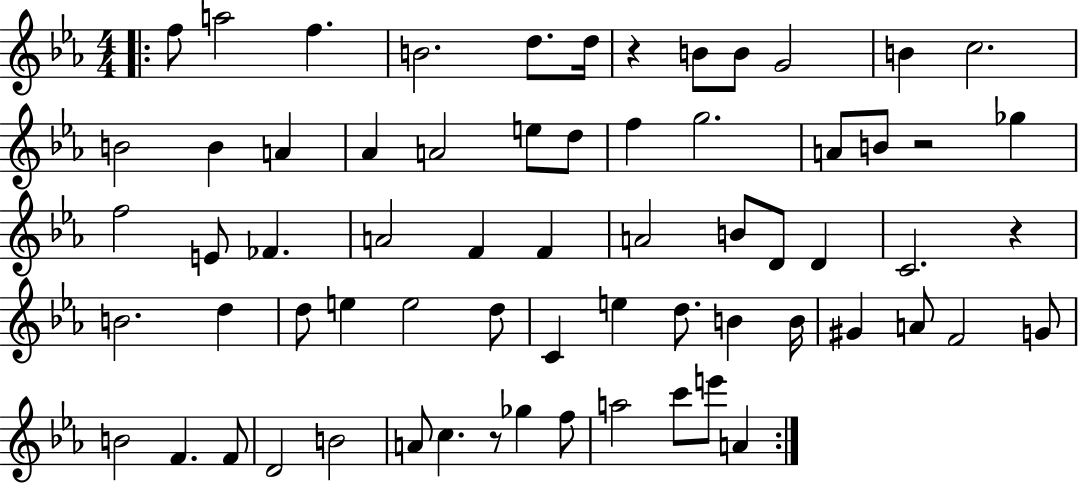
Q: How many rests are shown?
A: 4